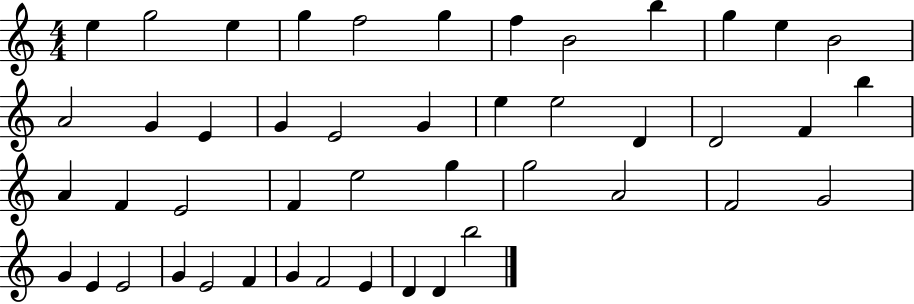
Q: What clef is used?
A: treble